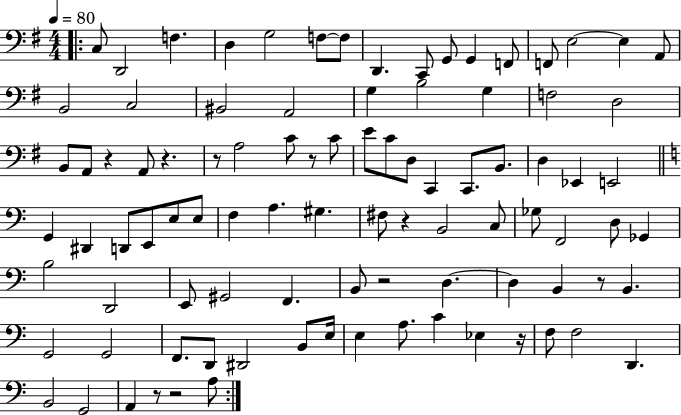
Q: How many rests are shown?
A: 10